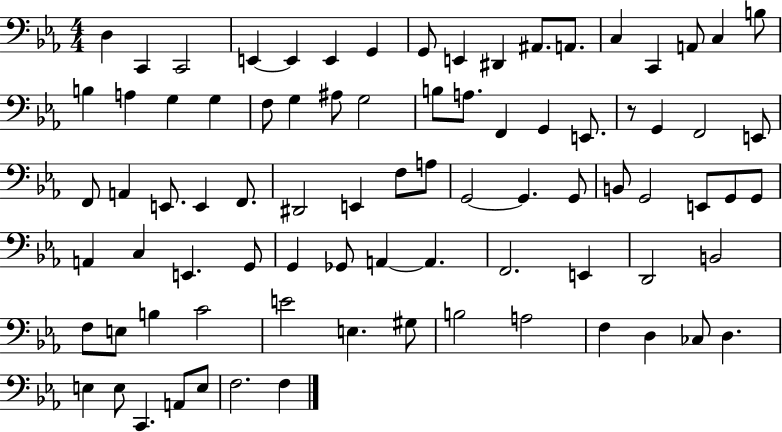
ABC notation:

X:1
T:
M:4/4
L:1/8
K:Eb clef=bass
D,2 C,,2 C,,4 | =E,,2- =E,,2 =E,,2 G,,2 | G,, =E,,2 ^D,,2 ^A,,3/2 =A,,3/2 | C,2 C,,2 =A,, C,2 =B, |
=B,2 =A,2 G,2 G,2 | F, G,2 ^A, G,4 | =B, =A,3/2 F,,2 G,,2 =E,,3/2 | z G,,2 F,,4 =E,, |
F,, =A,,2 =E,,3/2 =E,,2 F,,3/2 | ^D,,4 =E,,2 F, =A, | G,,4- G,,3 G,, | =B,, G,,4 =E,, G,, G,, |
=A,,2 C,2 =E,,3 G,, | G,,2 _G,, =A,,2- =A,,3 | F,,6 =E,,2 | D,,4 =B,,4 |
F, =E, =B,2 C4 | =E4 =E,3 ^G, | =B,4 =A,4 | F,2 D,2 _C, D,3 |
=E,2 =E, C,,3 =A,, =E, | F,6 F,2 |]